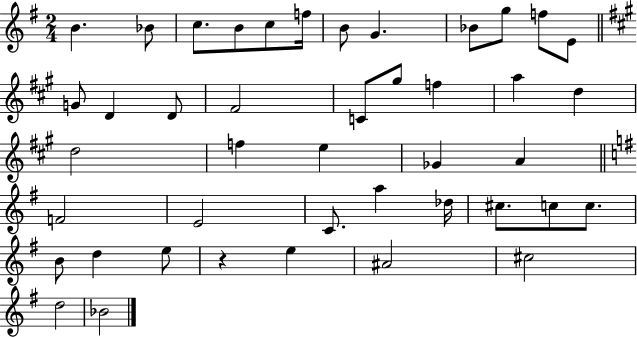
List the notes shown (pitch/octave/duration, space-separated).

B4/q. Bb4/e C5/e. B4/e C5/e F5/s B4/e G4/q. Bb4/e G5/e F5/e E4/e G4/e D4/q D4/e F#4/h C4/e G#5/e F5/q A5/q D5/q D5/h F5/q E5/q Gb4/q A4/q F4/h E4/h C4/e. A5/q Db5/s C#5/e. C5/e C5/e. B4/e D5/q E5/e R/q E5/q A#4/h C#5/h D5/h Bb4/h